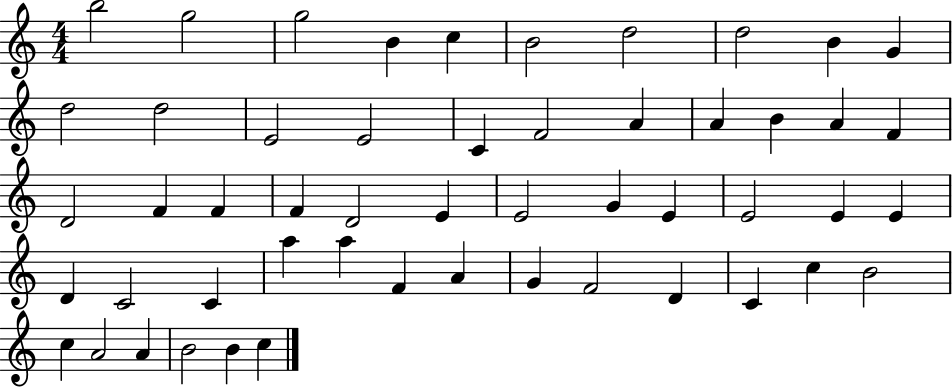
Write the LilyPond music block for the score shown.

{
  \clef treble
  \numericTimeSignature
  \time 4/4
  \key c \major
  b''2 g''2 | g''2 b'4 c''4 | b'2 d''2 | d''2 b'4 g'4 | \break d''2 d''2 | e'2 e'2 | c'4 f'2 a'4 | a'4 b'4 a'4 f'4 | \break d'2 f'4 f'4 | f'4 d'2 e'4 | e'2 g'4 e'4 | e'2 e'4 e'4 | \break d'4 c'2 c'4 | a''4 a''4 f'4 a'4 | g'4 f'2 d'4 | c'4 c''4 b'2 | \break c''4 a'2 a'4 | b'2 b'4 c''4 | \bar "|."
}